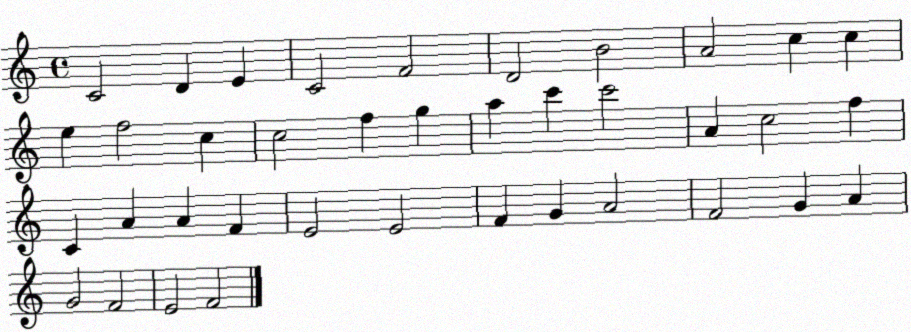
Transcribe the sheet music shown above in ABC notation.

X:1
T:
M:C
L:1/8
K:C
C4 D2 E2 | C4 F4 | D4 B4 | A4 c2 c2 |
e2 f4 c2 | c4 f2 g2 | a2 c'2 c'4 | A2 c4 f2 |
C2 A2 A2 F2 | E4 E4 | F2 G2 A4 | F4 G2 A2 |
G4 F4 | E4 F4 |]